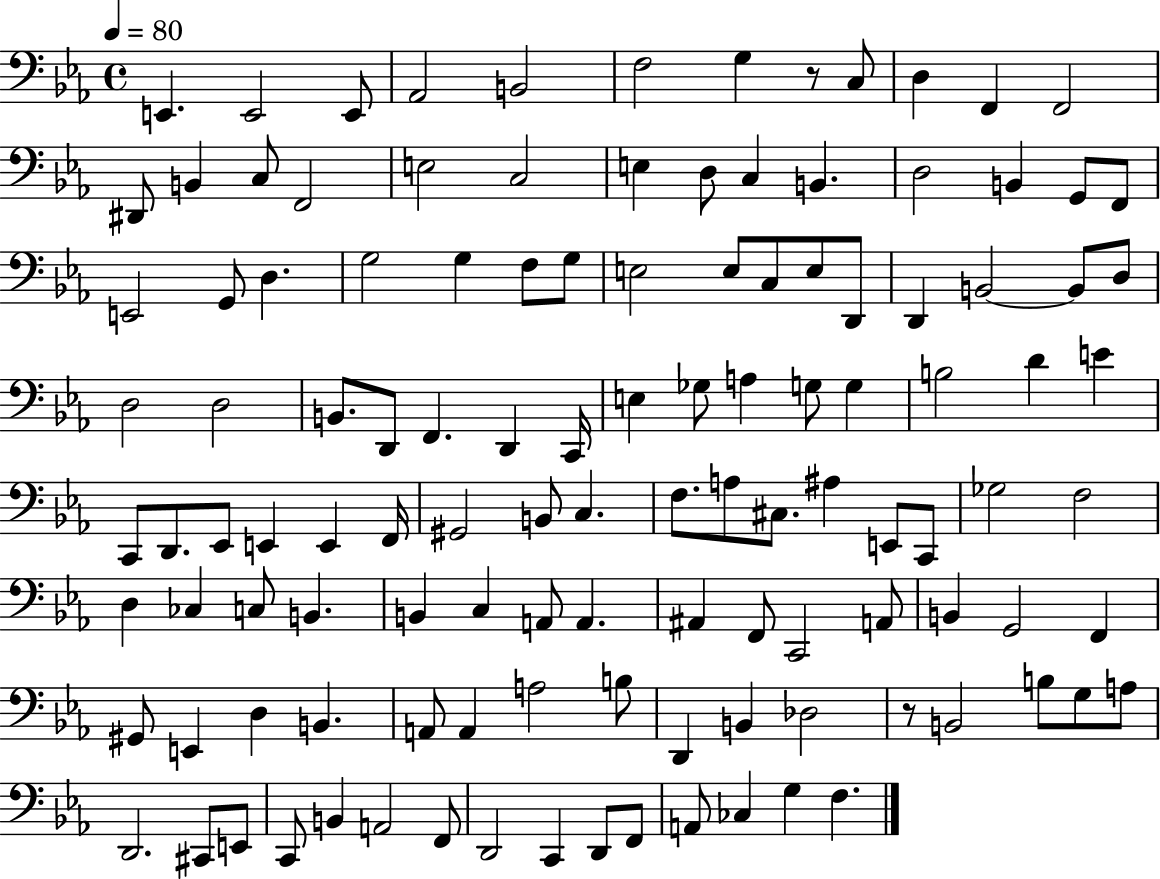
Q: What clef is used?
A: bass